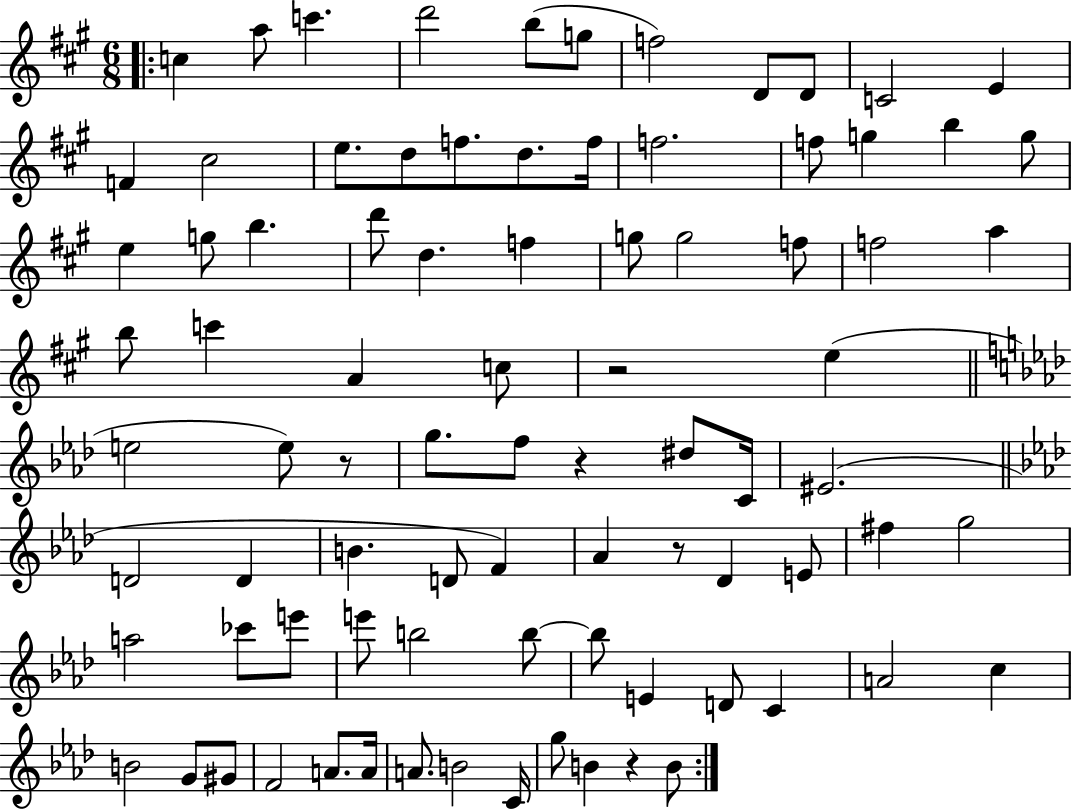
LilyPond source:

{
  \clef treble
  \numericTimeSignature
  \time 6/8
  \key a \major
  \repeat volta 2 { \bar ".|:" c''4 a''8 c'''4. | d'''2 b''8( g''8 | f''2) d'8 d'8 | c'2 e'4 | \break f'4 cis''2 | e''8. d''8 f''8. d''8. f''16 | f''2. | f''8 g''4 b''4 g''8 | \break e''4 g''8 b''4. | d'''8 d''4. f''4 | g''8 g''2 f''8 | f''2 a''4 | \break b''8 c'''4 a'4 c''8 | r2 e''4( | \bar "||" \break \key f \minor e''2 e''8) r8 | g''8. f''8 r4 dis''8 c'16 | eis'2.( | \bar "||" \break \key f \minor d'2 d'4 | b'4. d'8 f'4) | aes'4 r8 des'4 e'8 | fis''4 g''2 | \break a''2 ces'''8 e'''8 | e'''8 b''2 b''8~ | b''8 e'4 d'8 c'4 | a'2 c''4 | \break b'2 g'8 gis'8 | f'2 a'8. a'16 | a'8. b'2 c'16 | g''8 b'4 r4 b'8 | \break }
}